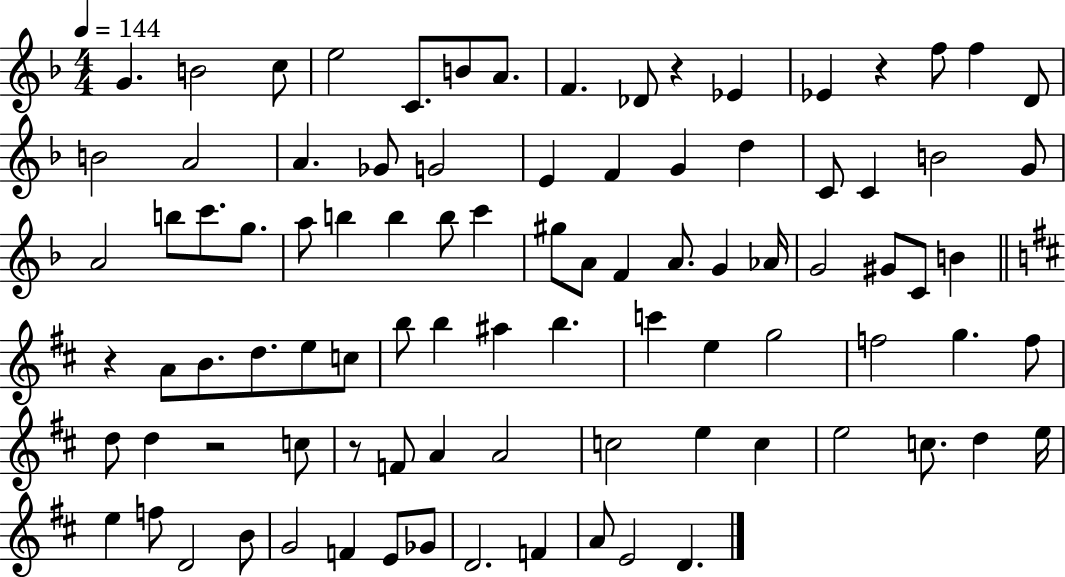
G4/q. B4/h C5/e E5/h C4/e. B4/e A4/e. F4/q. Db4/e R/q Eb4/q Eb4/q R/q F5/e F5/q D4/e B4/h A4/h A4/q. Gb4/e G4/h E4/q F4/q G4/q D5/q C4/e C4/q B4/h G4/e A4/h B5/e C6/e. G5/e. A5/e B5/q B5/q B5/e C6/q G#5/e A4/e F4/q A4/e. G4/q Ab4/s G4/h G#4/e C4/e B4/q R/q A4/e B4/e. D5/e. E5/e C5/e B5/e B5/q A#5/q B5/q. C6/q E5/q G5/h F5/h G5/q. F5/e D5/e D5/q R/h C5/e R/e F4/e A4/q A4/h C5/h E5/q C5/q E5/h C5/e. D5/q E5/s E5/q F5/e D4/h B4/e G4/h F4/q E4/e Gb4/e D4/h. F4/q A4/e E4/h D4/q.